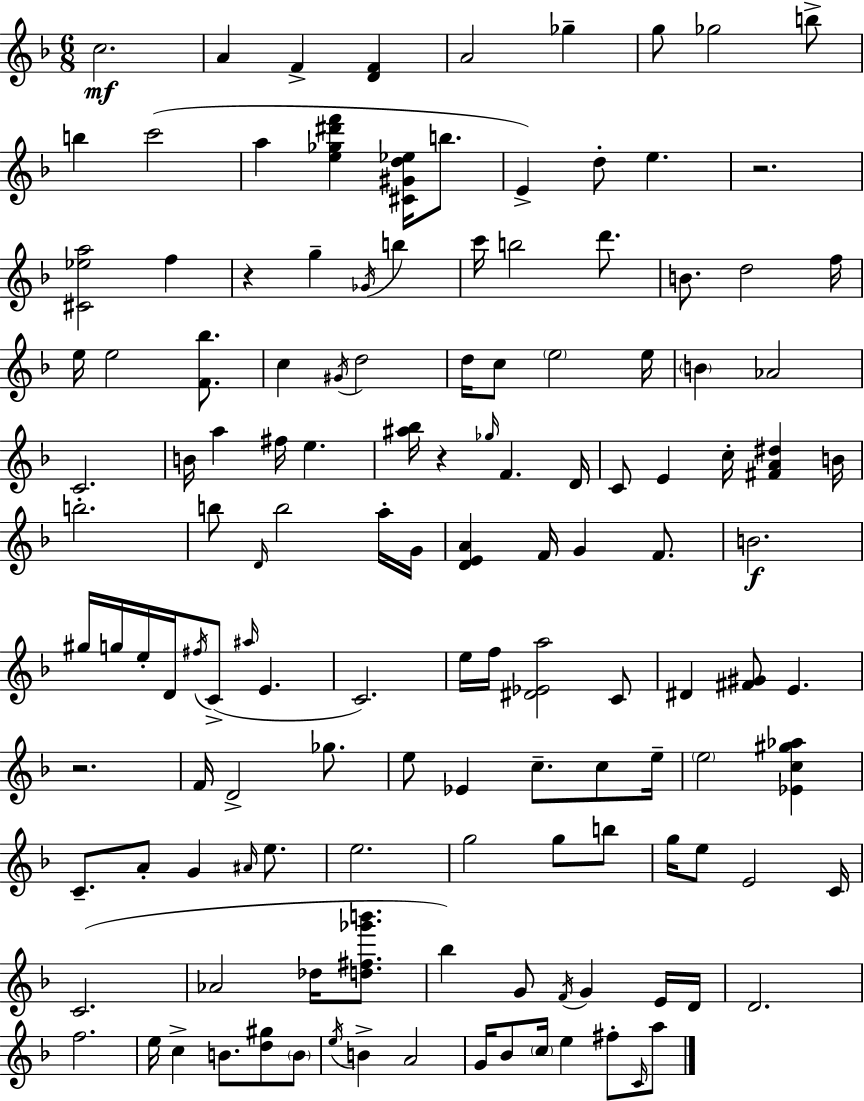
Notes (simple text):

C5/h. A4/q F4/q [D4,F4]/q A4/h Gb5/q G5/e Gb5/h B5/e B5/q C6/h A5/q [E5,Gb5,D#6,F6]/q [C#4,G#4,D5,Eb5]/s B5/e. E4/q D5/e E5/q. R/h. [C#4,Eb5,A5]/h F5/q R/q G5/q {Gb4/s} B5/q C6/s B5/h D6/e. B4/e. D5/h F5/s E5/s E5/h [F4,Bb5]/e. C5/q {G#4/s} D5/h D5/s C5/e E5/h E5/s B4/q Ab4/h C4/h. B4/s A5/q F#5/s E5/q. [A#5,Bb5]/s R/q {Gb5/s} F4/q. D4/s C4/e E4/q C5/s [F#4,A4,D#5]/q B4/s B5/h. B5/e {D4/s} B5/h A5/s G4/s [D4,E4,A4]/q F4/s G4/q F4/e. B4/h. G#5/s G5/s E5/s D4/s {F#5/s} C4/e {A#5/s} E4/q. C4/h. E5/s F5/s [D#4,Eb4,A5]/h C4/e D#4/q [F#4,G#4]/e E4/q. R/h. F4/s D4/h Gb5/e. E5/e Eb4/q C5/e. C5/e E5/s E5/h [Eb4,C5,G#5,Ab5]/q C4/e. A4/e G4/q {A#4/s} E5/e. E5/h. G5/h G5/e B5/e G5/s E5/e E4/h C4/s C4/h. Ab4/h Db5/s [D5,F#5,Gb6,B6]/e. Bb5/q G4/e {F4/s} G4/q E4/s D4/s D4/h. F5/h. E5/s C5/q B4/e. [D5,G#5]/e B4/e {E5/s} B4/q A4/h G4/s Bb4/e C5/s E5/q F#5/e {C4/s} A5/e